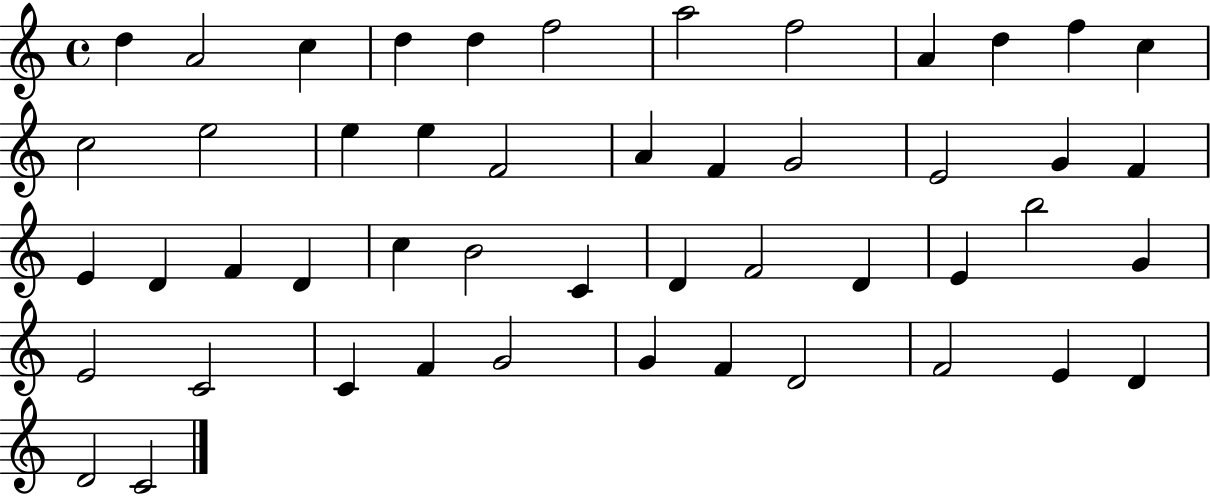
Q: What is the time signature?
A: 4/4